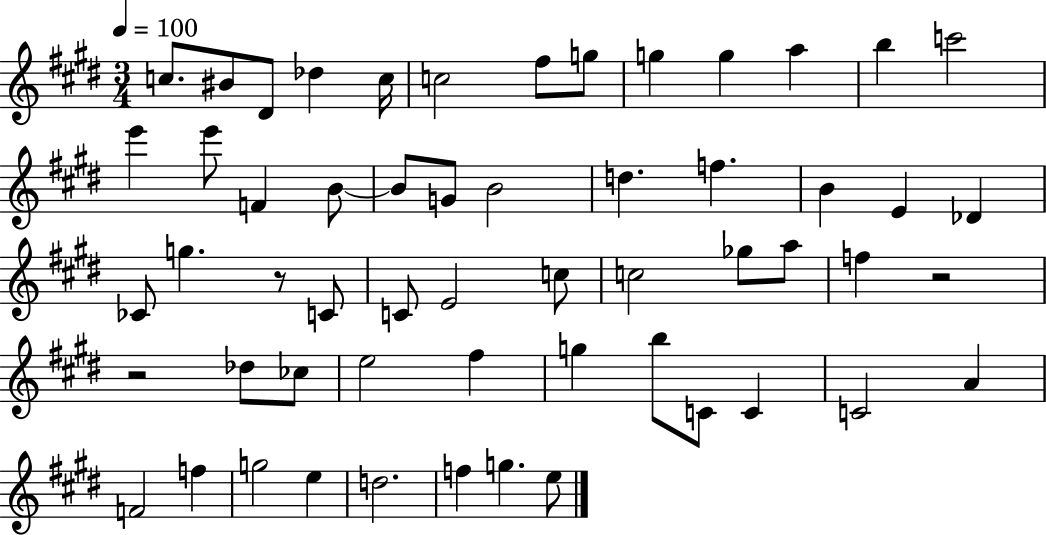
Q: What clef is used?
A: treble